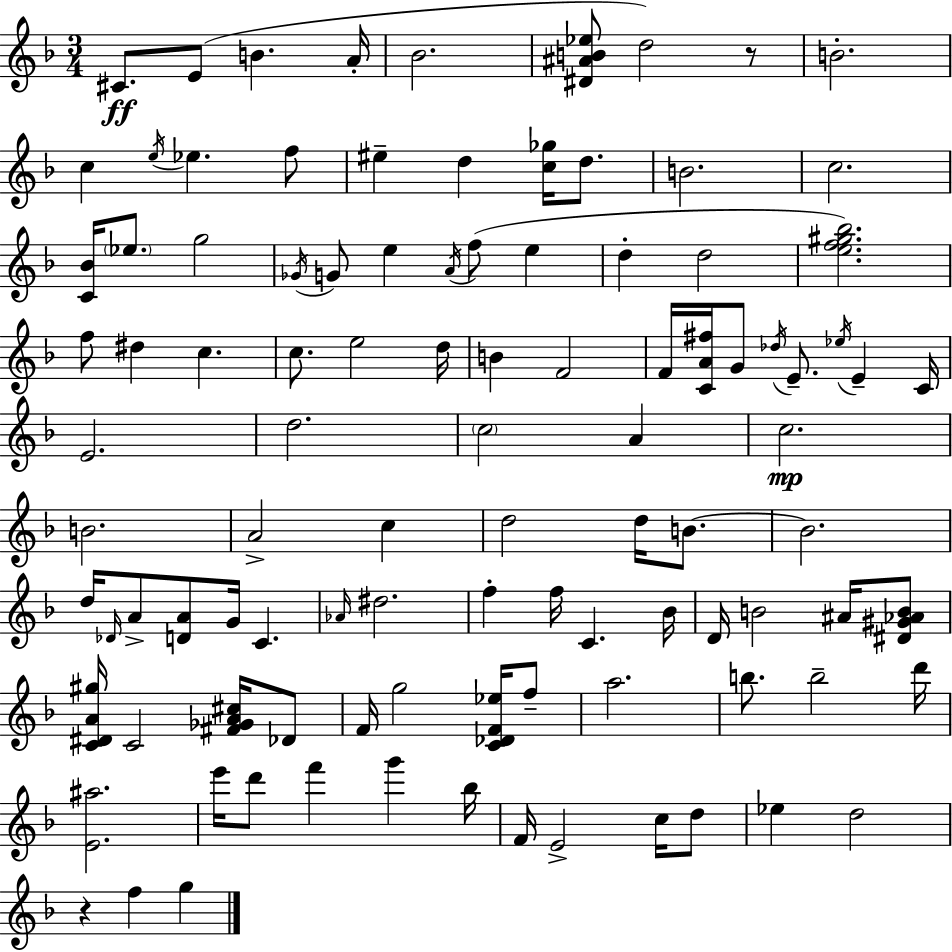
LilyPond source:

{
  \clef treble
  \numericTimeSignature
  \time 3/4
  \key f \major
  cis'8.\ff e'8( b'4. a'16-. | bes'2. | <dis' ais' b' ees''>8 d''2) r8 | b'2.-. | \break c''4 \acciaccatura { e''16 } ees''4. f''8 | eis''4-- d''4 <c'' ges''>16 d''8. | b'2. | c''2. | \break <c' bes'>16 \parenthesize ees''8. g''2 | \acciaccatura { ges'16 } g'8 e''4 \acciaccatura { a'16 }( f''8 e''4 | d''4-. d''2 | <e'' f'' gis'' bes''>2.) | \break f''8 dis''4 c''4. | c''8. e''2 d''16 | b'4 f'2 | f'16 <c' a' fis''>16 g'8 \acciaccatura { des''16 } e'8.-- \acciaccatura { ees''16 } e'4-- c'16 | \break e'2. | d''2. | \parenthesize c''2 a'4 | c''2.\mp | \break b'2. | a'2-> c''4 | d''2 d''16 b'8.~ | b'2. | \break d''16 \grace { des'16 } a'8-> <d' a'>8 g'16 c'4. | \grace { aes'16 } dis''2. | f''4-. f''16 c'4. bes'16 | d'16 b'2 ais'16 <dis' gis' aes' b'>8 | \break <c' dis' a' gis''>16 c'2 <fis' ges' a' cis''>16 des'8 | f'16 g''2 <c' des' f' ees''>16 f''8-- | a''2. | b''8. b''2-- d'''16 | \break <e' ais''>2. | e'''16 d'''8 f'''4 g'''4 bes''16 | f'16 e'2-> c''16 d''8 | ees''4 d''2 | \break r4 f''4 g''4 | \bar "|."
}